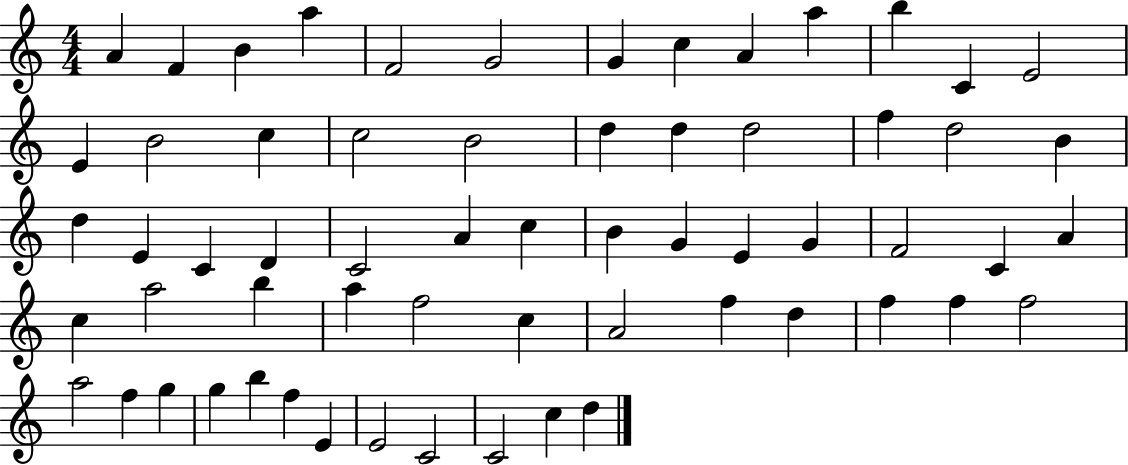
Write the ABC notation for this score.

X:1
T:
M:4/4
L:1/8
K:C
A2 F2 B2 a2 | F4 G4 | G2 c2 A2 a2 | b2 C2 E4 |
E2 B4 c2 | c4 B4 | d2 d2 d4 | f2 d4 B2 |
d2 E2 C2 D2 | C4 A2 c2 | B2 G2 E2 G2 | F4 C2 A2 |
c2 a4 b2 | a2 f4 c2 | A4 f2 d2 | f2 f2 f4 |
a4 f2 g2 | g2 b2 f2 E2 | E4 C4 | C4 c2 d2 |]